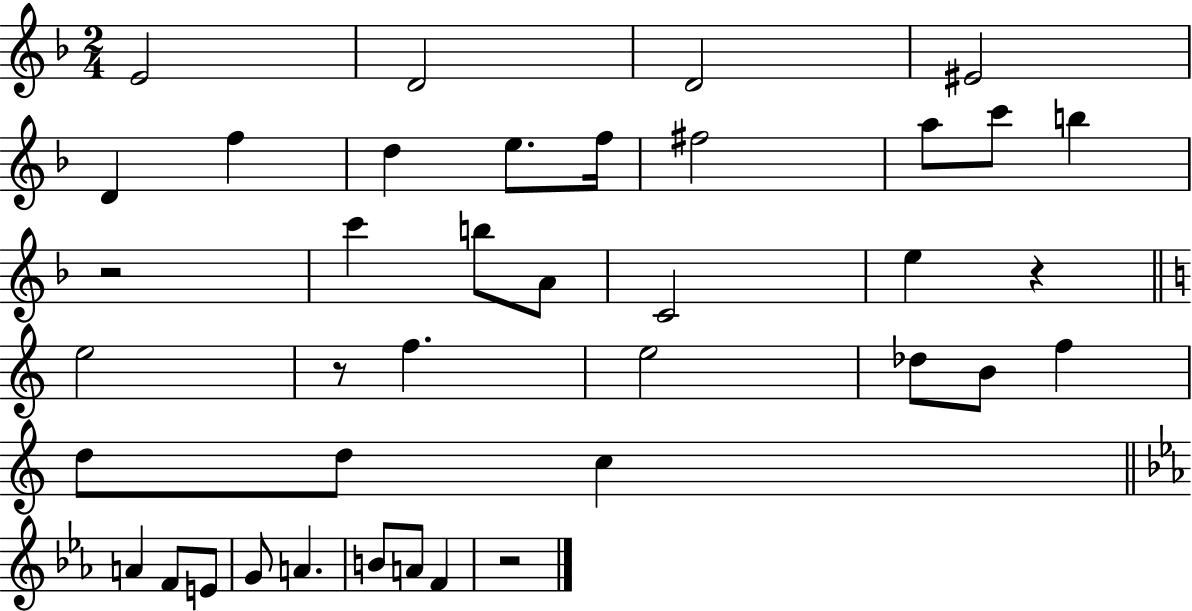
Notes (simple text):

E4/h D4/h D4/h E#4/h D4/q F5/q D5/q E5/e. F5/s F#5/h A5/e C6/e B5/q R/h C6/q B5/e A4/e C4/h E5/q R/q E5/h R/e F5/q. E5/h Db5/e B4/e F5/q D5/e D5/e C5/q A4/q F4/e E4/e G4/e A4/q. B4/e A4/e F4/q R/h